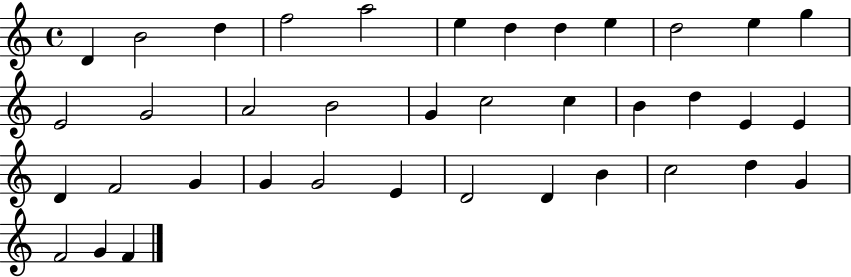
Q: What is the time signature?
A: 4/4